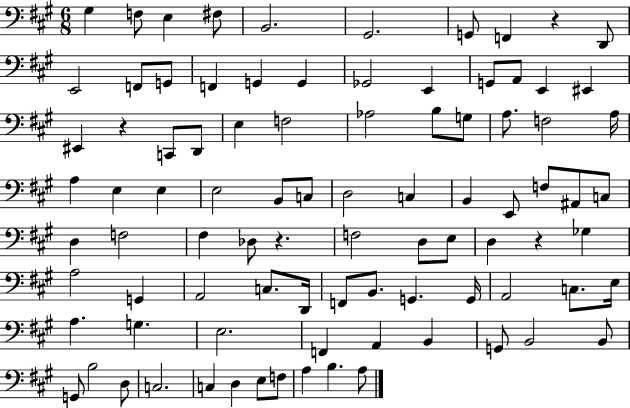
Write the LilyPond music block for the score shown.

{
  \clef bass
  \numericTimeSignature
  \time 6/8
  \key a \major
  gis4 f8 e4 fis8 | b,2. | gis,2. | g,8 f,4 r4 d,8 | \break e,2 f,8 g,8 | f,4 g,4 g,4 | ges,2 e,4 | g,8 a,8 e,4 eis,4 | \break eis,4 r4 c,8 d,8 | e4 f2 | aes2 b8 g8 | a8. f2 a16 | \break a4 e4 e4 | e2 b,8 c8 | d2 c4 | b,4 e,8 f8 ais,8 c8 | \break d4 f2 | fis4 des8 r4. | f2 d8 e8 | d4 r4 ges4 | \break a2 g,4 | a,2 c8. d,16 | f,8 b,8. g,4. g,16 | a,2 c8. e16 | \break a4. g4. | e2. | f,4 a,4 b,4 | g,8 b,2 b,8 | \break g,8 b2 d8 | c2. | c4 d4 e8 f8 | a4 b4. a8 | \break \bar "|."
}